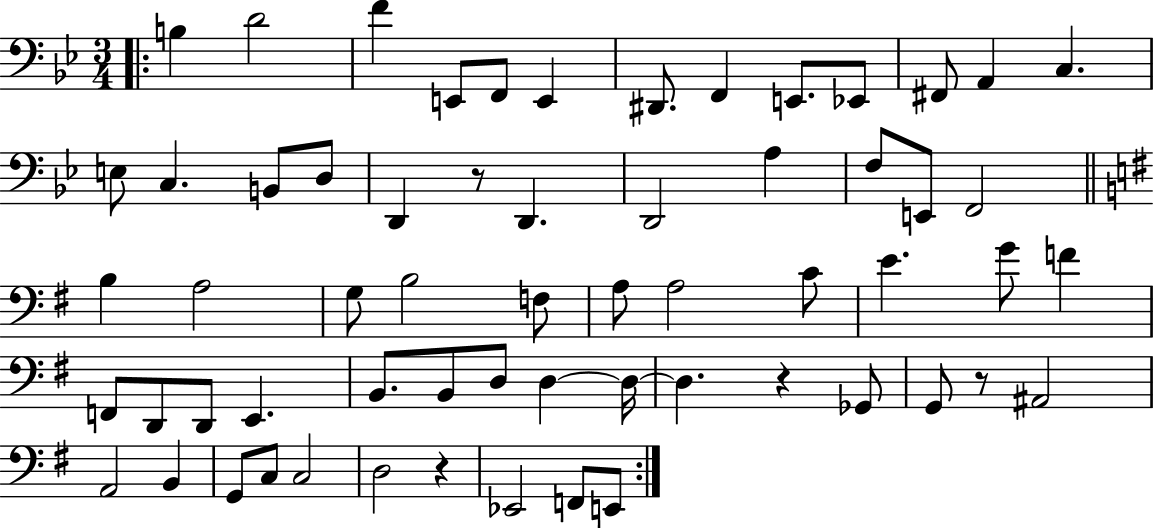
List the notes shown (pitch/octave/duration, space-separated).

B3/q D4/h F4/q E2/e F2/e E2/q D#2/e. F2/q E2/e. Eb2/e F#2/e A2/q C3/q. E3/e C3/q. B2/e D3/e D2/q R/e D2/q. D2/h A3/q F3/e E2/e F2/h B3/q A3/h G3/e B3/h F3/e A3/e A3/h C4/e E4/q. G4/e F4/q F2/e D2/e D2/e E2/q. B2/e. B2/e D3/e D3/q D3/s D3/q. R/q Gb2/e G2/e R/e A#2/h A2/h B2/q G2/e C3/e C3/h D3/h R/q Eb2/h F2/e E2/e